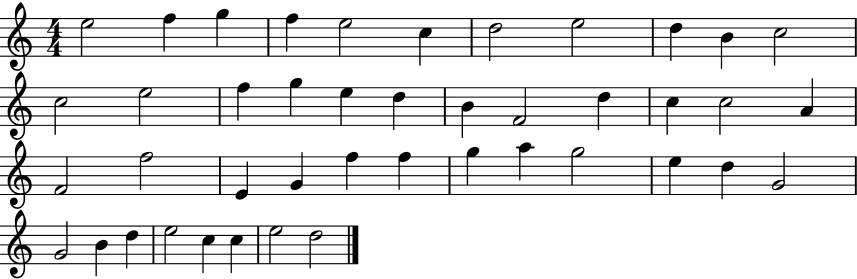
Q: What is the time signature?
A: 4/4